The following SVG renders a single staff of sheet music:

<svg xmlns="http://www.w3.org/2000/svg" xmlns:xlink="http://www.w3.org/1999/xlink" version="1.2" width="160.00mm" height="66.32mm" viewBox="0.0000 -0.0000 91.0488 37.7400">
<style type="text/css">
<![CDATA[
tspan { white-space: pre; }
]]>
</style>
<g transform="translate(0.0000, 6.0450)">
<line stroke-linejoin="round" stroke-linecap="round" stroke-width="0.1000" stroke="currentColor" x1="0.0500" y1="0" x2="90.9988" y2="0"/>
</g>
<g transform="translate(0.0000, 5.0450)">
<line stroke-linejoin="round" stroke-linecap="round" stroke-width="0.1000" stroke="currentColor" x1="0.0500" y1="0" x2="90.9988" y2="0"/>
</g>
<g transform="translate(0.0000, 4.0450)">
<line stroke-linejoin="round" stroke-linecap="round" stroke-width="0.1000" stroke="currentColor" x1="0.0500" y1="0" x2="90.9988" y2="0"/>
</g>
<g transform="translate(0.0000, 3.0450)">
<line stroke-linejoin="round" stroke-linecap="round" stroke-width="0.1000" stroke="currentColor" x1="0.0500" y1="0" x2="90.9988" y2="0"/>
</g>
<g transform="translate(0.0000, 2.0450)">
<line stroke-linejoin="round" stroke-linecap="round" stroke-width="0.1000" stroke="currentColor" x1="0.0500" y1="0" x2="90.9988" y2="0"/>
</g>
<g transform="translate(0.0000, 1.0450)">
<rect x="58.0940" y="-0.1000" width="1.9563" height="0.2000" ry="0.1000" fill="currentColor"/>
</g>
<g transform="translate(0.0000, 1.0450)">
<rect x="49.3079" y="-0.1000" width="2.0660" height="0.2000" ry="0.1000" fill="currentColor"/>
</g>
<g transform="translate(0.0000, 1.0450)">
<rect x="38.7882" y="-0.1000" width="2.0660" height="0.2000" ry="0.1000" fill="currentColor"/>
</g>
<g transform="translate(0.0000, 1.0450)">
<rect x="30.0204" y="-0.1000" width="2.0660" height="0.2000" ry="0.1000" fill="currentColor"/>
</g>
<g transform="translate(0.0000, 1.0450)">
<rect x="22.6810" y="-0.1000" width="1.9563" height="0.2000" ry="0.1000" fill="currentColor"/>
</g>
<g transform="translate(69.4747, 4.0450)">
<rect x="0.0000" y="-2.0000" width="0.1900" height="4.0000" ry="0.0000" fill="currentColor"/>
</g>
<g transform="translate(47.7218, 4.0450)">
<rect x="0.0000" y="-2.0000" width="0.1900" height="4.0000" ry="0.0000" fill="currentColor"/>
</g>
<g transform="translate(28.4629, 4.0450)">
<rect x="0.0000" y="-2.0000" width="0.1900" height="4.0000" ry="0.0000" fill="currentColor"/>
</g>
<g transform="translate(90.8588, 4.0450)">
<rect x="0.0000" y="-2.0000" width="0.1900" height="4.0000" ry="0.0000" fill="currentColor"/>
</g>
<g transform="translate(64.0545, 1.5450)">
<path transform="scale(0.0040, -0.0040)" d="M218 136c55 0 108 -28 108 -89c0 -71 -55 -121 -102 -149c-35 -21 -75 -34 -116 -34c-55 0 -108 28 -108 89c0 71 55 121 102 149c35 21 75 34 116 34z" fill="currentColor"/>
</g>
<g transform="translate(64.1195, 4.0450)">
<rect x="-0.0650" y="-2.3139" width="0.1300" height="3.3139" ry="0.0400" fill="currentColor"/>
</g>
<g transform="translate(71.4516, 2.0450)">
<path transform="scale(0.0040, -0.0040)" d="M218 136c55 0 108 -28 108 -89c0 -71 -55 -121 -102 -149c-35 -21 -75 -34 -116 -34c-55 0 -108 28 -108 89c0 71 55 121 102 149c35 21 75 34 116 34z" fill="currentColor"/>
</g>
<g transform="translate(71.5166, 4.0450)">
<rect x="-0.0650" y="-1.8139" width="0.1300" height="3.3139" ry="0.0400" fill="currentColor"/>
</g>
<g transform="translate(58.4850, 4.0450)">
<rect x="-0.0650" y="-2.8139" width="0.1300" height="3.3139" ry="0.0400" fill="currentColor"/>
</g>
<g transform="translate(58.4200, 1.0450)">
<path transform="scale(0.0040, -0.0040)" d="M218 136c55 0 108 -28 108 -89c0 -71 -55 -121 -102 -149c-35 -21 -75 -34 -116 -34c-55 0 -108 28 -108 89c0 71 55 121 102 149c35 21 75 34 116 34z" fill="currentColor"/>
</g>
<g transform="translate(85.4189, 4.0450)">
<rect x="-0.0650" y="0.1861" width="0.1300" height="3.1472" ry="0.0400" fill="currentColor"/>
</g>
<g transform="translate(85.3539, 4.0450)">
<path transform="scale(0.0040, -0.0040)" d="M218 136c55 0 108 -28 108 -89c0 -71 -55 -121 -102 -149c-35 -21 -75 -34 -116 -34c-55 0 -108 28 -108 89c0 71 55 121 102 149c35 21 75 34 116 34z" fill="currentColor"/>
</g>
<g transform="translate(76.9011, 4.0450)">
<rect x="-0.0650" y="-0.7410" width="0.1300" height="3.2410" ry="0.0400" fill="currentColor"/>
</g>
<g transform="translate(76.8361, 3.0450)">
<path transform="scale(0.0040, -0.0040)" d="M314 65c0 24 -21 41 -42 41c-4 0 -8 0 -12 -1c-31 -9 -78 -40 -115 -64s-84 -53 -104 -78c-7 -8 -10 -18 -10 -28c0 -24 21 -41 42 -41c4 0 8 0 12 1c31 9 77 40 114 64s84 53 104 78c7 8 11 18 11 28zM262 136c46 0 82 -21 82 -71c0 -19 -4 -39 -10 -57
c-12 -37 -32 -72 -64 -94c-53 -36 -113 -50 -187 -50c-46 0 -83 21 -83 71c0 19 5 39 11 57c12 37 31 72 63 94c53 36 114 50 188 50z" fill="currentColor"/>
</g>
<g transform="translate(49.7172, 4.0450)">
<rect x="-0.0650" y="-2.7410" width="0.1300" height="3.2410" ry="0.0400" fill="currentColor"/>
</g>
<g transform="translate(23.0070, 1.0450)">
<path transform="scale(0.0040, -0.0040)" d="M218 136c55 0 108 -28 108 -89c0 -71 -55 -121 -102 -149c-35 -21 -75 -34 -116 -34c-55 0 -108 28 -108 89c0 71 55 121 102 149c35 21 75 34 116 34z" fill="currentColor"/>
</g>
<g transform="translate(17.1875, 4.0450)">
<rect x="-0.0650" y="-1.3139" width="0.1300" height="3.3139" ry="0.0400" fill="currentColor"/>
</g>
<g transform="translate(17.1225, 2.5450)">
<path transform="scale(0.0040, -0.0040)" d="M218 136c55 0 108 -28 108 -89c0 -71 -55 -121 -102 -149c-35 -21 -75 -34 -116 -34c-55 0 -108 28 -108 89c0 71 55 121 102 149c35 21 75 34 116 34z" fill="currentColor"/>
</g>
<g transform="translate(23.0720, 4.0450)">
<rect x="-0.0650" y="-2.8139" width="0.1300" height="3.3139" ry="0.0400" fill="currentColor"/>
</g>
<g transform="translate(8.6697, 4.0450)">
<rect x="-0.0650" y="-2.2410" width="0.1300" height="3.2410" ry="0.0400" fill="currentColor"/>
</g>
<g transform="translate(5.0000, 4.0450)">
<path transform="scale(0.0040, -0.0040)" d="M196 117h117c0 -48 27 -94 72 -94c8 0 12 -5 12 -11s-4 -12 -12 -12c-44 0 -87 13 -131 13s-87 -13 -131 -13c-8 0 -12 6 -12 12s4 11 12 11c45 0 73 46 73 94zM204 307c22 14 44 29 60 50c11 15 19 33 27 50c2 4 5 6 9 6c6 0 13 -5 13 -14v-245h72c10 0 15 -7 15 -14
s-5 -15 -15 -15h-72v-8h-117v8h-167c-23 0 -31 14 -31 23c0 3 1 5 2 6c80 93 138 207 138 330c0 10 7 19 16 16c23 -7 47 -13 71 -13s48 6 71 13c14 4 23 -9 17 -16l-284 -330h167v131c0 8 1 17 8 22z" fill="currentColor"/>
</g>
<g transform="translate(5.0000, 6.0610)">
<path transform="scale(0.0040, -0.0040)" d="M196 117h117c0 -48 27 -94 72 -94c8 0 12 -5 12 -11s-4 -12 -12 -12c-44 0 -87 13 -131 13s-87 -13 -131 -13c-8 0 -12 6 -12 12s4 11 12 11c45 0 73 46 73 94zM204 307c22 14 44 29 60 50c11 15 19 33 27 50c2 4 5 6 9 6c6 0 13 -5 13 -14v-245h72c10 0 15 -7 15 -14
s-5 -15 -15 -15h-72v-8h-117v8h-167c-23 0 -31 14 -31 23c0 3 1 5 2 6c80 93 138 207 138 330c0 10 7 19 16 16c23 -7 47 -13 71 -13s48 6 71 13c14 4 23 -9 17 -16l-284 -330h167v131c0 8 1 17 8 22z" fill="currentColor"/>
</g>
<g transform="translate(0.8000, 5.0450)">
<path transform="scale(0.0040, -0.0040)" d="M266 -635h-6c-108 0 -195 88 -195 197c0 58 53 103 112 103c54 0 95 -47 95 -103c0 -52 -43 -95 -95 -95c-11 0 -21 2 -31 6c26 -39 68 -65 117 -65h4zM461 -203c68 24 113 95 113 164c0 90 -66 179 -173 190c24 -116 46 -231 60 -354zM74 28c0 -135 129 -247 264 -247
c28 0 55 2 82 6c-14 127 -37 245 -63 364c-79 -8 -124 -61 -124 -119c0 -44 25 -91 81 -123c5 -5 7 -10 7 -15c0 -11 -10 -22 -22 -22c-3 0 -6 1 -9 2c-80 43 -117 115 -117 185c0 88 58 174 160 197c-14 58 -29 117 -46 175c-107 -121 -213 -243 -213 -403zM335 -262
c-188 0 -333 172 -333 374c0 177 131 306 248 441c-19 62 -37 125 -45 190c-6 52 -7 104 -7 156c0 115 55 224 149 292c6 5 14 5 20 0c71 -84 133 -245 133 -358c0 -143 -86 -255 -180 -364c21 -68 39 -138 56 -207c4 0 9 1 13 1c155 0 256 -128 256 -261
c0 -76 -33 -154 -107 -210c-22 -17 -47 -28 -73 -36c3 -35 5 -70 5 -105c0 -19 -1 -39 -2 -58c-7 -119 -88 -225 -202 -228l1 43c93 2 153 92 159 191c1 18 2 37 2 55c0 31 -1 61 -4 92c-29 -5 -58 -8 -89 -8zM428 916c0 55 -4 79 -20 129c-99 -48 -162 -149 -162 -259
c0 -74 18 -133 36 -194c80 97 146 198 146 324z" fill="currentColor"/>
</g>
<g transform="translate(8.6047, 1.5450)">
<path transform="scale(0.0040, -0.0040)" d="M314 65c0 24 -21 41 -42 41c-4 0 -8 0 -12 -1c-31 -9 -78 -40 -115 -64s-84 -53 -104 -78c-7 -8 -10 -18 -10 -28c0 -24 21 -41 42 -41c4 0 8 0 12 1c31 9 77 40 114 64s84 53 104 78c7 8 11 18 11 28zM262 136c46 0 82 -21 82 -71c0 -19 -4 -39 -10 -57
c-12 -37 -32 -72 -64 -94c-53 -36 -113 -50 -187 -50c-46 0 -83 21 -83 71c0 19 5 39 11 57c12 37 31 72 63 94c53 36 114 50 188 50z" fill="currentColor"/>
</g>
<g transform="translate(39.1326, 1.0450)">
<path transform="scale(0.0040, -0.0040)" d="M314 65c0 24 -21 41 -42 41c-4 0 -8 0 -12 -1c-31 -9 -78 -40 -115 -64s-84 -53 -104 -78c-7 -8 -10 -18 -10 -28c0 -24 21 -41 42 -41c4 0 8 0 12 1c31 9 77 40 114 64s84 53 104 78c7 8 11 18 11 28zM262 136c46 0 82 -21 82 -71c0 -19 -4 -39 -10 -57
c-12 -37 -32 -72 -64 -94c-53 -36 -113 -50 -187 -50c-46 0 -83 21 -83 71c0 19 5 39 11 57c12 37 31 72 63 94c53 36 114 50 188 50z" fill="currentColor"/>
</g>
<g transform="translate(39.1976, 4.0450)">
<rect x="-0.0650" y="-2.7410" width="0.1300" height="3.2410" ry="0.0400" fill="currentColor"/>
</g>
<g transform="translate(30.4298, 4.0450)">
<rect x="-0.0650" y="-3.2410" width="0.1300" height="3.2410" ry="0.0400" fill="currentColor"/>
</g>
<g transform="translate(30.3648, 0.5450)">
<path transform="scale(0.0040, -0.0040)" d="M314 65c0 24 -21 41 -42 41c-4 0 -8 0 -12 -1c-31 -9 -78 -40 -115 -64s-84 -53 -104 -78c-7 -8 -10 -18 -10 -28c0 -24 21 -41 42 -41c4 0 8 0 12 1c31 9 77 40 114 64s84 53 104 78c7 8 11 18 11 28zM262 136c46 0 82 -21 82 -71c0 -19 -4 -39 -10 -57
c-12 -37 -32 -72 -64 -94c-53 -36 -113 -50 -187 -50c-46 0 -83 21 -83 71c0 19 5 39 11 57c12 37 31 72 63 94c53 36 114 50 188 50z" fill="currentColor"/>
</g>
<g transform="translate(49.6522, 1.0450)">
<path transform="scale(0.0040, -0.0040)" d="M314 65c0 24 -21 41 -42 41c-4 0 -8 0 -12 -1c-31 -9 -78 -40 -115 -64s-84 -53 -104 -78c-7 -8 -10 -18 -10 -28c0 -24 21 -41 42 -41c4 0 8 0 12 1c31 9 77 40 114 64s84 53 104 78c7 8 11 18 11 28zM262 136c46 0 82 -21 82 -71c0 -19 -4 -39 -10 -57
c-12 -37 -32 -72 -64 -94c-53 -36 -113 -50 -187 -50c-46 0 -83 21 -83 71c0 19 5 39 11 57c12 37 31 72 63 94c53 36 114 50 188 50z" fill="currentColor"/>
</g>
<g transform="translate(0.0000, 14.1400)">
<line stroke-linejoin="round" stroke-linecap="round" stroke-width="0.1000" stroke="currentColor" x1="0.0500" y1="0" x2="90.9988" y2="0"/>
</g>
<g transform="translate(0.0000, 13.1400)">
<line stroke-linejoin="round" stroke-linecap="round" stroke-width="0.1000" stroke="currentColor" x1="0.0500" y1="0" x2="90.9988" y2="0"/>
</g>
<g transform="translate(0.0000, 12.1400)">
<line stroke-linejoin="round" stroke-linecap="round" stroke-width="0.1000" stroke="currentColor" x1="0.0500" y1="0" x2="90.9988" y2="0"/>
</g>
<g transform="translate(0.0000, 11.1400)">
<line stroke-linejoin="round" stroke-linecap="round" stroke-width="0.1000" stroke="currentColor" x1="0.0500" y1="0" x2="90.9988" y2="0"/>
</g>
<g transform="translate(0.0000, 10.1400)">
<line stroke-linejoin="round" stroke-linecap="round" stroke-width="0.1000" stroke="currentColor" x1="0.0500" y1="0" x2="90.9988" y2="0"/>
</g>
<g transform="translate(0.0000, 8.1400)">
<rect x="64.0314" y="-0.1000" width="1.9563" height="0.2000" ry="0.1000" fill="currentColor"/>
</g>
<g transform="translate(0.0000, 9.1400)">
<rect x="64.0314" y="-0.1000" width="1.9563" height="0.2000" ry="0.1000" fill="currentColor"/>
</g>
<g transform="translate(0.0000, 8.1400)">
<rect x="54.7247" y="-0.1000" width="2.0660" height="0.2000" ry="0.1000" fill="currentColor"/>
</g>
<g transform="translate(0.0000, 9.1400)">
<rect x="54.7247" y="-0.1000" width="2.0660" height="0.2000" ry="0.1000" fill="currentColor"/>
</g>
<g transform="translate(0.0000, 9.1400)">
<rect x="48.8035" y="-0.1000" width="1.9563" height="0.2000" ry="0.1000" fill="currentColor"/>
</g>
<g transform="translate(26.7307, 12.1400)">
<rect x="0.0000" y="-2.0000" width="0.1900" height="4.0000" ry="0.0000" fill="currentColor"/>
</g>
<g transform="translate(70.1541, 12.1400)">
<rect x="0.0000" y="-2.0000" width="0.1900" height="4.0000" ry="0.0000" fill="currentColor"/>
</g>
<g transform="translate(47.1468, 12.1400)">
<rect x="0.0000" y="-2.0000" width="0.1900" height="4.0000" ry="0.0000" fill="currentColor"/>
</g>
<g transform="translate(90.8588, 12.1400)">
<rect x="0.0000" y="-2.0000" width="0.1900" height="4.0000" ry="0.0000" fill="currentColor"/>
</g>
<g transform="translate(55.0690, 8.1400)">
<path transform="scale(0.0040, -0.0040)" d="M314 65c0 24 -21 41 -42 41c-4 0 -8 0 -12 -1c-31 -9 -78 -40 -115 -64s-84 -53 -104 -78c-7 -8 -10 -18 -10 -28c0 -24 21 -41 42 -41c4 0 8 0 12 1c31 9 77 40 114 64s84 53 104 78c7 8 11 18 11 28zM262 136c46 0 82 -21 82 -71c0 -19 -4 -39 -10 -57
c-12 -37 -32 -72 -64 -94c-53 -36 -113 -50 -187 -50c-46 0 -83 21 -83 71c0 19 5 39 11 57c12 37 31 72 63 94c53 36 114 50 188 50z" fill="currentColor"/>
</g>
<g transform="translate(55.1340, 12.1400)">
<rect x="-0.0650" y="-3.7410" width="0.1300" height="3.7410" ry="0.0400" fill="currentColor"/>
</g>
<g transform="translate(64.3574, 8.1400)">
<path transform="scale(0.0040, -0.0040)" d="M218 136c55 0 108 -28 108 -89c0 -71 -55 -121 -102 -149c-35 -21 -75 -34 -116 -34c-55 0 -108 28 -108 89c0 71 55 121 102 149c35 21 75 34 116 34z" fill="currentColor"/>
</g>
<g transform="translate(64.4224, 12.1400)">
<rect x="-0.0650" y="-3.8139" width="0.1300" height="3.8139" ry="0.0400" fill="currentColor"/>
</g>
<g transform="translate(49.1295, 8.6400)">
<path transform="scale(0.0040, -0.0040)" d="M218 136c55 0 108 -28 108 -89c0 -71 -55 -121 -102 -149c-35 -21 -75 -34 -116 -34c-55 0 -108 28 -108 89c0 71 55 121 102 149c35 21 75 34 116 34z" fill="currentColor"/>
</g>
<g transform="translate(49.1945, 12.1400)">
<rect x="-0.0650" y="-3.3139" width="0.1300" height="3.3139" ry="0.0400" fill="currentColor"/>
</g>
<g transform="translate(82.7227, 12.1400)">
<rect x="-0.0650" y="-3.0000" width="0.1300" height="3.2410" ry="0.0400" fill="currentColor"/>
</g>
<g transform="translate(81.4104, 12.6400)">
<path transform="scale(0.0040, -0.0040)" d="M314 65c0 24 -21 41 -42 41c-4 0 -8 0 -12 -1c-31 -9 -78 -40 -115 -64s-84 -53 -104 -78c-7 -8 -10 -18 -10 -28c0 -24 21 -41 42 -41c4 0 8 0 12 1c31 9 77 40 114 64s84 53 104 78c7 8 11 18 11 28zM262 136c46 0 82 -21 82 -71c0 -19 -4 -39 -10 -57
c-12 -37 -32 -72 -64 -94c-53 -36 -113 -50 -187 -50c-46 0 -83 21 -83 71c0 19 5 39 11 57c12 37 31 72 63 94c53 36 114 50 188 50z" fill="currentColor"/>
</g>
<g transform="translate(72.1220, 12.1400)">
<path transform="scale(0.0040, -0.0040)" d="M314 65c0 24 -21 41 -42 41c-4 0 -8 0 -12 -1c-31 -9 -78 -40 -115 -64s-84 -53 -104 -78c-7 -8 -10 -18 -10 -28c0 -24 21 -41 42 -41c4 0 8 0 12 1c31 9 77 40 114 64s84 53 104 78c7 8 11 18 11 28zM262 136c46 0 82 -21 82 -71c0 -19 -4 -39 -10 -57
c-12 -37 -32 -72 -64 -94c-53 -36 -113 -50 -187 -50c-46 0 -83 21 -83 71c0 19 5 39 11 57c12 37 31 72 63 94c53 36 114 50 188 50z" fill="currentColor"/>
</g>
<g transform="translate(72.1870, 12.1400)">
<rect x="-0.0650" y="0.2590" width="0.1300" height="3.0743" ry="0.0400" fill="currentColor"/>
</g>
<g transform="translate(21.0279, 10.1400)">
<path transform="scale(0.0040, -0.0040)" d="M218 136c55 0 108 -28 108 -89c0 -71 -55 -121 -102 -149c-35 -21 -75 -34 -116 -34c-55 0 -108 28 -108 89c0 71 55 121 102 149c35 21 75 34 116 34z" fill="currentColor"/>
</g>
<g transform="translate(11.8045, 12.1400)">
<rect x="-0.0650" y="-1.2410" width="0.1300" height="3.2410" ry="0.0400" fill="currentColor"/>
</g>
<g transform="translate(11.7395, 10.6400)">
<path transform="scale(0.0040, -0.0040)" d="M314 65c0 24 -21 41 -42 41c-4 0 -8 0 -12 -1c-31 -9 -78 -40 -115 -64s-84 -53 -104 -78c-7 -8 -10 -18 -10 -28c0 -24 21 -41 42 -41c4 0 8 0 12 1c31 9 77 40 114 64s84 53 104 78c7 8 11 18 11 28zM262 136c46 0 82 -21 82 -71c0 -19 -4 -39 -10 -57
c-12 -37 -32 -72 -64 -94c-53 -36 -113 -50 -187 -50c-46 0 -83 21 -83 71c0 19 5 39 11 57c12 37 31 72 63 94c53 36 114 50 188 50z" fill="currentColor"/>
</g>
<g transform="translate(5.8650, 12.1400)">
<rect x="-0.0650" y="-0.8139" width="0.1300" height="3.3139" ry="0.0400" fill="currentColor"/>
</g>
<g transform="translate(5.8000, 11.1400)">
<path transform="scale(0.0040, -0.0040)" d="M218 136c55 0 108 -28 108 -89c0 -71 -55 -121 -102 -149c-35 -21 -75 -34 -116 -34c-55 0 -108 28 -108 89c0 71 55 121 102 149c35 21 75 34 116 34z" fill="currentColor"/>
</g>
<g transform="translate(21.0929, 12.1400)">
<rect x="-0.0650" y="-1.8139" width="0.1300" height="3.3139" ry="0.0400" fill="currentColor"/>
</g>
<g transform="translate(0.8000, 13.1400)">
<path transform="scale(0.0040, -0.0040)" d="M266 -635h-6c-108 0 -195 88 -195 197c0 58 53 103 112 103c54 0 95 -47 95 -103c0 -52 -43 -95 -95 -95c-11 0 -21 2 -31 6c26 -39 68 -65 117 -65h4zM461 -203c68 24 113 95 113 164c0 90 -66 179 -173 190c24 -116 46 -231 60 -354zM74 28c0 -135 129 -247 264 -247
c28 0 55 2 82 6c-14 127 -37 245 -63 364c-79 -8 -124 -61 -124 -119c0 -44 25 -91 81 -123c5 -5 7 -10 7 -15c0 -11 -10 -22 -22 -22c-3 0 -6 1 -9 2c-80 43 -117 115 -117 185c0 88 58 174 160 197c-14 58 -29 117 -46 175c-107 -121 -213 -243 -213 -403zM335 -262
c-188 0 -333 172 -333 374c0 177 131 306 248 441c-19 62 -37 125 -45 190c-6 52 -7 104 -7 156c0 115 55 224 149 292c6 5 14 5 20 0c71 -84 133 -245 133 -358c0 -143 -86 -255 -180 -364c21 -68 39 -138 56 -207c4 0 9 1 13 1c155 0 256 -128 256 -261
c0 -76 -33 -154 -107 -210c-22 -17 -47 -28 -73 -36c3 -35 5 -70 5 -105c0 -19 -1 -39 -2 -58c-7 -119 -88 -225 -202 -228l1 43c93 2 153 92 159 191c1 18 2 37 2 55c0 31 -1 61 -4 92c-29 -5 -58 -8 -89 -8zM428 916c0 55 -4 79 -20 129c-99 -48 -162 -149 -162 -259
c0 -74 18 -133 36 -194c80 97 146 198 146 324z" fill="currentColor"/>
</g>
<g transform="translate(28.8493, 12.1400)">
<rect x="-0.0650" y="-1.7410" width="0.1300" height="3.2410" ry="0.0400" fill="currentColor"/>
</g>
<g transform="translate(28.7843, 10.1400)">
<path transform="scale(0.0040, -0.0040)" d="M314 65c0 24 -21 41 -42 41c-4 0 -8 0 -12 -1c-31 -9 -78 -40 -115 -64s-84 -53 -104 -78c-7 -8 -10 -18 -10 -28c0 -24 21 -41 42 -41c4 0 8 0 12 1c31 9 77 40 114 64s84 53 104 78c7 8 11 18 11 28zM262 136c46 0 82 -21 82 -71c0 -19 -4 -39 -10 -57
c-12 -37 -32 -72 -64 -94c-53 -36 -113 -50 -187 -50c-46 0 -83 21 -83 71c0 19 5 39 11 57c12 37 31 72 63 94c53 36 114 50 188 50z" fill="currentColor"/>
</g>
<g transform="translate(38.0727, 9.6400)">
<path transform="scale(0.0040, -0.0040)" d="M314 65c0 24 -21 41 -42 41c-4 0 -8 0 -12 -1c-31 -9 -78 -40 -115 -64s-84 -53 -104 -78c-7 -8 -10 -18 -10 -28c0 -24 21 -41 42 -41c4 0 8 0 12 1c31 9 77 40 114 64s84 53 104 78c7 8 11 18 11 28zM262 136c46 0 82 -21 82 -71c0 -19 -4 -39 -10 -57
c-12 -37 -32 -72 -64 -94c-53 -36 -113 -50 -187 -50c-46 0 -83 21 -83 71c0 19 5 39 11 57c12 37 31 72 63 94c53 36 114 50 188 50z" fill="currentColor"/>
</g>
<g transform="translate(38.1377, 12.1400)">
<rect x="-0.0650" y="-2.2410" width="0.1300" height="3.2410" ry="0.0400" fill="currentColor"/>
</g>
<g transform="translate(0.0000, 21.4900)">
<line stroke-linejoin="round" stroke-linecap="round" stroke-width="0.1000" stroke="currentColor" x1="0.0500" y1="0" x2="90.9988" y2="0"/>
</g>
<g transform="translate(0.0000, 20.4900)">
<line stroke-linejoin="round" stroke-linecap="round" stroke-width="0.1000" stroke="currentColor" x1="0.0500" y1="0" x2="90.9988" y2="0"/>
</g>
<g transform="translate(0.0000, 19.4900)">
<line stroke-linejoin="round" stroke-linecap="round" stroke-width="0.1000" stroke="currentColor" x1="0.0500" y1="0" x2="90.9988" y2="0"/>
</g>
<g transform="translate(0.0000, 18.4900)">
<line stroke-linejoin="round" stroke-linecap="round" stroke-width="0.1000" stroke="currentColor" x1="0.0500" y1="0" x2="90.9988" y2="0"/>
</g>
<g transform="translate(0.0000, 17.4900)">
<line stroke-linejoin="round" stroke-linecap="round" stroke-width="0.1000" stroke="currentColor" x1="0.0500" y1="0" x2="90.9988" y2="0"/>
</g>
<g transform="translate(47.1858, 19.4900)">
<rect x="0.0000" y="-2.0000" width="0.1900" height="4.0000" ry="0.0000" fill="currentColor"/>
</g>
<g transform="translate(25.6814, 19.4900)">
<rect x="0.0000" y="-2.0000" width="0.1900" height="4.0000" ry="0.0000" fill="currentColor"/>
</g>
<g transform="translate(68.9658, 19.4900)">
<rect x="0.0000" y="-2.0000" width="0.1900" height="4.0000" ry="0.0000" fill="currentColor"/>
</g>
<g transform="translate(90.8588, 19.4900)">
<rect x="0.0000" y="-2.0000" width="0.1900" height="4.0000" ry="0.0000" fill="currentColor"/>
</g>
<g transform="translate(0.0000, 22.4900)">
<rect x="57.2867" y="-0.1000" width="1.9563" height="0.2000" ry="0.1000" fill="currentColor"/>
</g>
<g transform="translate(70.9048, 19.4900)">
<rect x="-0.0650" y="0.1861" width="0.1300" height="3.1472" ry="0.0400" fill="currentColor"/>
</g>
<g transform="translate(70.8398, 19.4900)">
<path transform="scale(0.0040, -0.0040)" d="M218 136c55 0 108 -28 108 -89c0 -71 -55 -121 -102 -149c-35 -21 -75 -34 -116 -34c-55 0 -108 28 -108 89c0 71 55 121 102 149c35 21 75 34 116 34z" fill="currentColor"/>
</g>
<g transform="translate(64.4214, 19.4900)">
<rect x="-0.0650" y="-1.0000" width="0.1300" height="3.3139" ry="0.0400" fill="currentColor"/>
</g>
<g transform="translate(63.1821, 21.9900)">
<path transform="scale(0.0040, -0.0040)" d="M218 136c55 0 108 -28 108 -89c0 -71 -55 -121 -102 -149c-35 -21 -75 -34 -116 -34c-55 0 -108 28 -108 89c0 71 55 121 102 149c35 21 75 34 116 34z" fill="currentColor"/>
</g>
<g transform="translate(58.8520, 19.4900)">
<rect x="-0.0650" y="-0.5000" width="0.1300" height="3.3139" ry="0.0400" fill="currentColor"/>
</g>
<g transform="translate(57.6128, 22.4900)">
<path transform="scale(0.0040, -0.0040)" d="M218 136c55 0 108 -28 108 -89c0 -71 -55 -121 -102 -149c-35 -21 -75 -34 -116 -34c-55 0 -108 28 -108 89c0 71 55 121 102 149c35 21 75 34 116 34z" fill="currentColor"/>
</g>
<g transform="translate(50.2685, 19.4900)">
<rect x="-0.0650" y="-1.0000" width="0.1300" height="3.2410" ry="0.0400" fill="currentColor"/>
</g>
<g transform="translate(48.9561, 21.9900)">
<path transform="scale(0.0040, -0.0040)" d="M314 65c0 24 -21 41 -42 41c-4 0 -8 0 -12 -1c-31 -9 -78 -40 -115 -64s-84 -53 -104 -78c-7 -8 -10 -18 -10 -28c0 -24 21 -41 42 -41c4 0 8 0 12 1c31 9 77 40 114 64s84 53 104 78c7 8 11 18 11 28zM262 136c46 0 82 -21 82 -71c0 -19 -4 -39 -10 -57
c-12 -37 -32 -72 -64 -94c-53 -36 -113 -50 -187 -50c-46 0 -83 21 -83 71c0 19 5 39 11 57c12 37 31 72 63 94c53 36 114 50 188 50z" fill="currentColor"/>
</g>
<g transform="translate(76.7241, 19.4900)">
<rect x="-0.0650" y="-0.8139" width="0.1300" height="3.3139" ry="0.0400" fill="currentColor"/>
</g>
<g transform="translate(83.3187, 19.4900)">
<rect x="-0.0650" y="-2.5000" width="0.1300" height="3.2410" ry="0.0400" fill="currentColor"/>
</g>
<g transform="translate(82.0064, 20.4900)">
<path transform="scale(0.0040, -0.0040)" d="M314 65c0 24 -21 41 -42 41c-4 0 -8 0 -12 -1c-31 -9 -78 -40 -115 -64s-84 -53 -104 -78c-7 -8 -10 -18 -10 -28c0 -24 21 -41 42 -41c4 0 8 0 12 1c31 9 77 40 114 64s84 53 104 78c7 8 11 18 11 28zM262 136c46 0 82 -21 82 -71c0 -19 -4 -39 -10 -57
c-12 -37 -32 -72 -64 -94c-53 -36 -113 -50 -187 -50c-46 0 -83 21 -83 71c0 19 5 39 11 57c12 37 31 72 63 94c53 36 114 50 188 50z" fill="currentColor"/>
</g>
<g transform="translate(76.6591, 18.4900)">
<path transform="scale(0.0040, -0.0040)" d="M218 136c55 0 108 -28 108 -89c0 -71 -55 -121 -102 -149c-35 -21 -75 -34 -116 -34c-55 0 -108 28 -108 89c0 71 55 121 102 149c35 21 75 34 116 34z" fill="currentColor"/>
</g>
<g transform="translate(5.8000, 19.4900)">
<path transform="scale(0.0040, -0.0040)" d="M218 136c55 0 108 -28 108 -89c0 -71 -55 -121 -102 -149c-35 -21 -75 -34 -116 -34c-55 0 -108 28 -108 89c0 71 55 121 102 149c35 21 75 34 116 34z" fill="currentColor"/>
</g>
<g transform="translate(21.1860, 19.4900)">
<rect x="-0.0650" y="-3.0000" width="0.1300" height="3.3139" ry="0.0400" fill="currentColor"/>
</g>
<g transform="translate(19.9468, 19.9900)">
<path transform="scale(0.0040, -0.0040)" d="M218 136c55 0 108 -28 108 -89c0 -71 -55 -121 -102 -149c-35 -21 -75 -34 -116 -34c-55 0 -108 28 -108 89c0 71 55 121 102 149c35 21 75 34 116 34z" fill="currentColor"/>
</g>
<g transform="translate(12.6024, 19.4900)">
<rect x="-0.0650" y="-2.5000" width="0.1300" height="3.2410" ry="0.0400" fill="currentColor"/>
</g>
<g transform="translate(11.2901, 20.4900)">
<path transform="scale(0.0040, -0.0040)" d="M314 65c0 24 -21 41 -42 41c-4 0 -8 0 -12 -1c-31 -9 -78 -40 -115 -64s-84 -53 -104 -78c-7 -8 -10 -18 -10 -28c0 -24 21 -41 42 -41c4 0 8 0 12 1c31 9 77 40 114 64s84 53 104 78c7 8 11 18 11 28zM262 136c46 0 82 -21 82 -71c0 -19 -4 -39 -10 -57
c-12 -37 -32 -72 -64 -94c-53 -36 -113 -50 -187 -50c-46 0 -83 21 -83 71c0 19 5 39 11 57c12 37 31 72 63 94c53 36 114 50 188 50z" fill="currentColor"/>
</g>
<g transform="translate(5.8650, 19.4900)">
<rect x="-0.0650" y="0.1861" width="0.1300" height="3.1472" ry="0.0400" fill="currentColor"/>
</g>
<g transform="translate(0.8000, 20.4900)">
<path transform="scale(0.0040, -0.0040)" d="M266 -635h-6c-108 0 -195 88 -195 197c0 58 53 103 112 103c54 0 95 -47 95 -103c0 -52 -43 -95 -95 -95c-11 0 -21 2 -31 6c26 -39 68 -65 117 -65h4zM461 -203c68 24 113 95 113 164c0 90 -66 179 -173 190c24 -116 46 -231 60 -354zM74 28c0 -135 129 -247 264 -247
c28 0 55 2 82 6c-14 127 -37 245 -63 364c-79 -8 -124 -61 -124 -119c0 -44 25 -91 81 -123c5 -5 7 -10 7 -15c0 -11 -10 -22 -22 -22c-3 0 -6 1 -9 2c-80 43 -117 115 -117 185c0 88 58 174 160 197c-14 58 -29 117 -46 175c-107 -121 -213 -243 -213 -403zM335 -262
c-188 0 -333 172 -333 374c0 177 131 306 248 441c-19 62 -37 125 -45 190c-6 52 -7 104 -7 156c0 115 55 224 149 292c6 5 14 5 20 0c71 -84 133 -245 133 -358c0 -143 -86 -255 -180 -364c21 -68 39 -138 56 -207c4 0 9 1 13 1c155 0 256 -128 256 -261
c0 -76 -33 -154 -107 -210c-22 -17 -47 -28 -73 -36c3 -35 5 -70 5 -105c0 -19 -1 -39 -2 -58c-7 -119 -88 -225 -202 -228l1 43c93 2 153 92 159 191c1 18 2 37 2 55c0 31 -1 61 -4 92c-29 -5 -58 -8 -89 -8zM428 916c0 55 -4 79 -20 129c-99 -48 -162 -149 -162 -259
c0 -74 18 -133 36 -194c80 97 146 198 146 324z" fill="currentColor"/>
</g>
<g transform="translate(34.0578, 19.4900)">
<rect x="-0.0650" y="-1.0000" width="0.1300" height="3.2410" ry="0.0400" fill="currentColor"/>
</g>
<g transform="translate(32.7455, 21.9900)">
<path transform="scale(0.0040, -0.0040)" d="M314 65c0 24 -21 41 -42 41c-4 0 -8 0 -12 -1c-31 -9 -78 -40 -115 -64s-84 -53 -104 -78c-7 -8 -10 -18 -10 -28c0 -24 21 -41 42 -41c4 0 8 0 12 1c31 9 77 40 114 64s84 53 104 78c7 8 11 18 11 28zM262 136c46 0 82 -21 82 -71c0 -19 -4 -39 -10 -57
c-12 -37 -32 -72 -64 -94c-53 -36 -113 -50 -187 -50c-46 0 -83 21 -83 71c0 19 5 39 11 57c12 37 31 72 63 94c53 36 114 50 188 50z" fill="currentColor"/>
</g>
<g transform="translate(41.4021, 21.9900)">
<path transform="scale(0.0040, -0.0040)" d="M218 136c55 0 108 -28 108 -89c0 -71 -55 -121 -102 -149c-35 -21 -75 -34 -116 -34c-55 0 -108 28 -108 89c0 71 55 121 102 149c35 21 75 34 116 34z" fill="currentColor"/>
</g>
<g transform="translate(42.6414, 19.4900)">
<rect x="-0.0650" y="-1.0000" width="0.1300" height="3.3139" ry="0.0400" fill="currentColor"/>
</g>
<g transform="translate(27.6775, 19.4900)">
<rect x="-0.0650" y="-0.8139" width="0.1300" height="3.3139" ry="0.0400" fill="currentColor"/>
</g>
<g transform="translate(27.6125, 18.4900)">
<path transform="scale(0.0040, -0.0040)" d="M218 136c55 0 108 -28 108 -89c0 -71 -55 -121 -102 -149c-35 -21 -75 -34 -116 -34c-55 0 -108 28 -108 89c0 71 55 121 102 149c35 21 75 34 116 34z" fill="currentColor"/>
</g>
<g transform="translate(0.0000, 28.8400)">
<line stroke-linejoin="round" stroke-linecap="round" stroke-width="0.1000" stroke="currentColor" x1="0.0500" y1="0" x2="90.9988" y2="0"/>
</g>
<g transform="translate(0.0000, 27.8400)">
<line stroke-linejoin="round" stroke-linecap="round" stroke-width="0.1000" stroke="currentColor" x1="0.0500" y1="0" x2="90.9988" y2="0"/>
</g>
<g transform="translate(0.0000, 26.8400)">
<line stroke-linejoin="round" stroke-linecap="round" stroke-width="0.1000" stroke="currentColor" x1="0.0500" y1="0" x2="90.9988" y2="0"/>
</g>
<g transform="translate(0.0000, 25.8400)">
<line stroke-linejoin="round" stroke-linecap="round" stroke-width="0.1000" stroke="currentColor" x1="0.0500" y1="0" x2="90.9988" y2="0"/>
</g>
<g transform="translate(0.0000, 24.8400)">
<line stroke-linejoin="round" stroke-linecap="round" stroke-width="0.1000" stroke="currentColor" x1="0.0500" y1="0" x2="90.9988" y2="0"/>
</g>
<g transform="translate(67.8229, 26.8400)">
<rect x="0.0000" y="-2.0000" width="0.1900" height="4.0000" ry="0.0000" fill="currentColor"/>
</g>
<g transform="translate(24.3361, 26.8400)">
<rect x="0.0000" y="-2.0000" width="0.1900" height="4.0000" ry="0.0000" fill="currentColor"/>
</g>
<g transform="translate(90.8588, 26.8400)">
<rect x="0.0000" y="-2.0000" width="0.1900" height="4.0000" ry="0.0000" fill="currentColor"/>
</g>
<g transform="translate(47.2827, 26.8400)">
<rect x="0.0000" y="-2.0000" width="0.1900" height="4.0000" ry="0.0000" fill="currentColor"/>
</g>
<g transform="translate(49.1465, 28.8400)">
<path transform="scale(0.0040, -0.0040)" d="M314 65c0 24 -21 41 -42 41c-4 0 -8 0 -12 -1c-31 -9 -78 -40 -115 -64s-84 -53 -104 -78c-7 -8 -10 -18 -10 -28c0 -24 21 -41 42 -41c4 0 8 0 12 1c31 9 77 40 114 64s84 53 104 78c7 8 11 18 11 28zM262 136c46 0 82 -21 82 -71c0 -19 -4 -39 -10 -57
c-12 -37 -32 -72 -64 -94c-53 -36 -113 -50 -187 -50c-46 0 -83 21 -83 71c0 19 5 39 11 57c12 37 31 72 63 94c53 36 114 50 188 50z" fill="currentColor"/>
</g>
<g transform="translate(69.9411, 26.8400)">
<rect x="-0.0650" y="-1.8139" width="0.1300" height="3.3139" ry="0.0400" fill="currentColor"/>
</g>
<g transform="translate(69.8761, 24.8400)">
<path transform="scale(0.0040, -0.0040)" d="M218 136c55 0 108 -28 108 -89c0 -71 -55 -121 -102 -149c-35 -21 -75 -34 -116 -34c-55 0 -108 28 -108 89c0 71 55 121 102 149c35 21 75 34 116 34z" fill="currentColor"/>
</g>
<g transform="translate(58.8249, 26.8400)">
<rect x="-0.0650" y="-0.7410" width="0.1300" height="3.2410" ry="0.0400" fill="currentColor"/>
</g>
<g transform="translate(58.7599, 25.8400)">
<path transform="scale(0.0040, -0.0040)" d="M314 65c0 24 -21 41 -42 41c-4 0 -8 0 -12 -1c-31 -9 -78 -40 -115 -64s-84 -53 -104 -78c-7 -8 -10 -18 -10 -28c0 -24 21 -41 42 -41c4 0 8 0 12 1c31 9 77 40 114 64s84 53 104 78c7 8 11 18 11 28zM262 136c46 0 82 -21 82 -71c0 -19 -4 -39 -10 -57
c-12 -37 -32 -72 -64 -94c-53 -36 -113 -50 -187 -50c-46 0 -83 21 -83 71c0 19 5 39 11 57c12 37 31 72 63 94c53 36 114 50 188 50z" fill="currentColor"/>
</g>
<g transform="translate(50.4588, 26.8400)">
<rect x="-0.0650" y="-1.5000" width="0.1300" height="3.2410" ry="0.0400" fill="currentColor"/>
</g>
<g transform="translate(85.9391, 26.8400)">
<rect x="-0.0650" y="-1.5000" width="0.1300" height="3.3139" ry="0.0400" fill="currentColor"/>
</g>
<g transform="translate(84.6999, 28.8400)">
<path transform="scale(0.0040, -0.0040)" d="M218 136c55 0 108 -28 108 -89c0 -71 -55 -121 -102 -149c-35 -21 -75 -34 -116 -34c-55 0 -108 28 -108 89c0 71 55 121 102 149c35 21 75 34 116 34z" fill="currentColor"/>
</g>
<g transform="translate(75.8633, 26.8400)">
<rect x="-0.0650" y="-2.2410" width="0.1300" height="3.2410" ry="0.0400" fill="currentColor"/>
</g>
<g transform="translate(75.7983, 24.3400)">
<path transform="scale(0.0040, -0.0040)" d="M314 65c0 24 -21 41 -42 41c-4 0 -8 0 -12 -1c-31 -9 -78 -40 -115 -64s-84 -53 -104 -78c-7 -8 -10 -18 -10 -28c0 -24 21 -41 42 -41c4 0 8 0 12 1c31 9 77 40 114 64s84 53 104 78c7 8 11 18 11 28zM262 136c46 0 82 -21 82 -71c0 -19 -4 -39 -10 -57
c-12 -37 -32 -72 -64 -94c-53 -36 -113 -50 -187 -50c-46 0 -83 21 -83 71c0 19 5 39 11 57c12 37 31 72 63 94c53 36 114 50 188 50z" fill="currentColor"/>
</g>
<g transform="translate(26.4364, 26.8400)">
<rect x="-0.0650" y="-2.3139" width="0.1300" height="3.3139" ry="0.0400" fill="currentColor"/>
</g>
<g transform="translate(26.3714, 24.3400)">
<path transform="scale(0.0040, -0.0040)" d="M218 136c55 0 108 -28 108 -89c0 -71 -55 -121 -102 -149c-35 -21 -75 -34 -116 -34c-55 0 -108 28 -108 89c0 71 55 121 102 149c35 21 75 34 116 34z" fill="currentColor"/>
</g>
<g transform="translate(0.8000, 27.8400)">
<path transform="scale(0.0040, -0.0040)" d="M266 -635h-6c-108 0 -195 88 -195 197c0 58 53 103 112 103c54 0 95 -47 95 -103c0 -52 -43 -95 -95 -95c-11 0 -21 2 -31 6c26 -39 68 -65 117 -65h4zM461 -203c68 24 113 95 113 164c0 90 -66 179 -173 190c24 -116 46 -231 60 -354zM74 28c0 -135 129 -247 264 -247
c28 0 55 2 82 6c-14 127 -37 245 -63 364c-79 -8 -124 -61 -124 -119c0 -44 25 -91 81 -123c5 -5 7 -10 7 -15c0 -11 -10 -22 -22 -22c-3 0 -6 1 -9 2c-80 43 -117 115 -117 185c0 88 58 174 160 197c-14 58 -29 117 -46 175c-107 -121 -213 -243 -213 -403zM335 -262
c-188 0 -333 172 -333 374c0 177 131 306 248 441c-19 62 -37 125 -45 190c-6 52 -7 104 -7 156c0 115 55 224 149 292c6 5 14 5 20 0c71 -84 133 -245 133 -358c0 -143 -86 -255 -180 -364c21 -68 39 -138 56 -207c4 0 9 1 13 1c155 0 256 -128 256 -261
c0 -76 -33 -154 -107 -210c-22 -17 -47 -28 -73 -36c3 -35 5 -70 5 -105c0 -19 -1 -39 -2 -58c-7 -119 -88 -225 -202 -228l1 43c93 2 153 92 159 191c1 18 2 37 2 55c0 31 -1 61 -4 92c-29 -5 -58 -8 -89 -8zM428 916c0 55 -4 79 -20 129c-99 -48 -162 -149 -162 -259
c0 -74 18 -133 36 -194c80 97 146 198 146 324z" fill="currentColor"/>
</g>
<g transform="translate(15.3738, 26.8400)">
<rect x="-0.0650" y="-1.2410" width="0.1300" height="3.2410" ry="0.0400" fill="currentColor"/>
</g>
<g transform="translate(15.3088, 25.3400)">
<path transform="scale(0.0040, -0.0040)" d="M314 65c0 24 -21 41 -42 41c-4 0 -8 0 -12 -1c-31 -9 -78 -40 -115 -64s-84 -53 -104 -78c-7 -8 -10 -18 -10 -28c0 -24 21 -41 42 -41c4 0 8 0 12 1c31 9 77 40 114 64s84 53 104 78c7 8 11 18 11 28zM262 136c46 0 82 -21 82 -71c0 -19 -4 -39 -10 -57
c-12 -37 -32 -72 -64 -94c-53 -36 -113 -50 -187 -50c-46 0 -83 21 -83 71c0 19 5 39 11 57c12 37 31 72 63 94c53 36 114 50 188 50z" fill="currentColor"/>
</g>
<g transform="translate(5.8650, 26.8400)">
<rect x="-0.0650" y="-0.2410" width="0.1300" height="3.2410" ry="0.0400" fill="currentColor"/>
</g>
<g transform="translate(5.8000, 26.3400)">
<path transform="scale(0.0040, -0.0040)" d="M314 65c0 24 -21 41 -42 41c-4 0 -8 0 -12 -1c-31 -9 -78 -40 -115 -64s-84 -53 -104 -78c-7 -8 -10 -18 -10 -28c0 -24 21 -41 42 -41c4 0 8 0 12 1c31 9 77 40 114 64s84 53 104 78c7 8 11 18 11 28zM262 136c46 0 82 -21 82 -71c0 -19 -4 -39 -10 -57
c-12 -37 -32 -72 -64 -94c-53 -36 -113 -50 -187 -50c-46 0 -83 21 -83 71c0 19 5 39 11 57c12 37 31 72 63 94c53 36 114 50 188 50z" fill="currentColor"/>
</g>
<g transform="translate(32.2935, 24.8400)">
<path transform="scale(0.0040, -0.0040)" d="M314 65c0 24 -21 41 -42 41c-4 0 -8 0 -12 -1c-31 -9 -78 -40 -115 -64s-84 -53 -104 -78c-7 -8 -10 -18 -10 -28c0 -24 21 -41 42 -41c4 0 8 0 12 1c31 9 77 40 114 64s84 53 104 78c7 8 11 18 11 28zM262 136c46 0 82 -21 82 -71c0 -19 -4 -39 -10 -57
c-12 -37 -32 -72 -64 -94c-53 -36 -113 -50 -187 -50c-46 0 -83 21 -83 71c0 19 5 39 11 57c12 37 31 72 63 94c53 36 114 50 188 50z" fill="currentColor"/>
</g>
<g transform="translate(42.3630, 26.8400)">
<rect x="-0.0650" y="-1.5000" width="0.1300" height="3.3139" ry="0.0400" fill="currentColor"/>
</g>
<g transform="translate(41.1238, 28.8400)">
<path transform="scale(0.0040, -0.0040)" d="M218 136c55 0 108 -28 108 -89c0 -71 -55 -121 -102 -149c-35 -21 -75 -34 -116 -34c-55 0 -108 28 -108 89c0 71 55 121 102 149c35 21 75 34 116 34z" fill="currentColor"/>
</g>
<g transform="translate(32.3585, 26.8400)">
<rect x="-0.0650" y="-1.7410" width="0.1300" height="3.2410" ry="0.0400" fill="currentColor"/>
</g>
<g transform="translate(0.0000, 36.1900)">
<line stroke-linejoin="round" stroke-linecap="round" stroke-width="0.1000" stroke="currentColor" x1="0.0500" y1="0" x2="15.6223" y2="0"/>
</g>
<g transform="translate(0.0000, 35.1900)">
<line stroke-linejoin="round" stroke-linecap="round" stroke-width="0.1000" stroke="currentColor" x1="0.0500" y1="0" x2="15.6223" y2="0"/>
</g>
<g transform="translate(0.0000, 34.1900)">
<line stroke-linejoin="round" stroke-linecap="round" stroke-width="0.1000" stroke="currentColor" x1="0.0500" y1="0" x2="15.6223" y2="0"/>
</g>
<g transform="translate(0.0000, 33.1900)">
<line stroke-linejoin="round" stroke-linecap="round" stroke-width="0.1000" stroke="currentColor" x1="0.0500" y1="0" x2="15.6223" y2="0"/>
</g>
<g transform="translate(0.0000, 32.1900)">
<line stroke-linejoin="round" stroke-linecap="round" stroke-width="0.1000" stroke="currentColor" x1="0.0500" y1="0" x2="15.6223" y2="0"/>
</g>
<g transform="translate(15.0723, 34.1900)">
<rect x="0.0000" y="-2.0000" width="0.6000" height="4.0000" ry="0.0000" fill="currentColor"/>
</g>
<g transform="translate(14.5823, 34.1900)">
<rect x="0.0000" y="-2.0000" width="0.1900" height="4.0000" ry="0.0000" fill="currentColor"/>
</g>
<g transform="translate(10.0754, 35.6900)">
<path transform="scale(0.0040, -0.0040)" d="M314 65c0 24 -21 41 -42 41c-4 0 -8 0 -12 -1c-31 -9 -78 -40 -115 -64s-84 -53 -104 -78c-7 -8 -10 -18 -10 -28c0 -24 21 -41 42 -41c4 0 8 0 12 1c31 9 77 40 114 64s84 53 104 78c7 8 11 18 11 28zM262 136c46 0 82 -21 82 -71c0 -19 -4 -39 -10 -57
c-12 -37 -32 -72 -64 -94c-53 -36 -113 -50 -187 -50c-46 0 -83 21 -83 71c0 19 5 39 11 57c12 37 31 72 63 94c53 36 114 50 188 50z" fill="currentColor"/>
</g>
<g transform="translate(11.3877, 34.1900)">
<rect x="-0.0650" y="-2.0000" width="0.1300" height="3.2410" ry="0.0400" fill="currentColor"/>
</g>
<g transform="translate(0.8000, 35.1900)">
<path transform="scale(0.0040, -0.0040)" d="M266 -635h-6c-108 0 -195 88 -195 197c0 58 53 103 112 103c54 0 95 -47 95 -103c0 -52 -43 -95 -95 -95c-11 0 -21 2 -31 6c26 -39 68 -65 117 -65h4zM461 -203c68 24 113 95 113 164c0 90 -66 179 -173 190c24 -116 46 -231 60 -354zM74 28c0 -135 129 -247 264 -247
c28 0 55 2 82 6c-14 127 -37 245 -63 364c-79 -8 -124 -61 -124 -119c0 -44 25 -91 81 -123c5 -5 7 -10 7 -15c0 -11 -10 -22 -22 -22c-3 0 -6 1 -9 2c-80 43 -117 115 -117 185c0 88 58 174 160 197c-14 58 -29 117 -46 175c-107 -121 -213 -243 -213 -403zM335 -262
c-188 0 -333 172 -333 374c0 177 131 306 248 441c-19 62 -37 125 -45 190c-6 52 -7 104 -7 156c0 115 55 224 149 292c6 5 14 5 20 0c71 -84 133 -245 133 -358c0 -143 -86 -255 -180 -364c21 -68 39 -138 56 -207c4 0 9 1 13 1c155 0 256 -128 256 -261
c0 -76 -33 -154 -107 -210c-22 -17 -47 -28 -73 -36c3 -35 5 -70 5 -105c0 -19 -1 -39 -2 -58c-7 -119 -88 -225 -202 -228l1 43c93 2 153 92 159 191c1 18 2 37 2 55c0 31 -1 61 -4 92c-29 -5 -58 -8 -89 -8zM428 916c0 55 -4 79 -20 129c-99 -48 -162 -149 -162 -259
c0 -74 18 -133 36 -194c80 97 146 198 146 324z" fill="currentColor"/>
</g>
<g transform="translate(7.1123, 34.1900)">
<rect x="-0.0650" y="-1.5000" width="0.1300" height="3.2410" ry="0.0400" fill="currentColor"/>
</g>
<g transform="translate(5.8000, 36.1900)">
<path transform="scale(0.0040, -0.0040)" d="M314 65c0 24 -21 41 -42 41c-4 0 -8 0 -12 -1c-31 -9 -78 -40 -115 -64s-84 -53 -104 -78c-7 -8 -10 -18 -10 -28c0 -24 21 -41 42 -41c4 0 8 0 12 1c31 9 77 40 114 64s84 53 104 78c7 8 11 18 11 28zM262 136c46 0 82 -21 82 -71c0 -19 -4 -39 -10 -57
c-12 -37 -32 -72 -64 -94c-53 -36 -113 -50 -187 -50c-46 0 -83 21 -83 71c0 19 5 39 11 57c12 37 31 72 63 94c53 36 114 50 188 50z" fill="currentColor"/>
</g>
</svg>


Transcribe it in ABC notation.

X:1
T:
M:4/4
L:1/8
K:C
g4 e2 a2 | b4 a4 | a4 a2 g2 | f2 d4 B2 |
d2 e4 f2 | f4 g4 | b2 c'4 c'2 | B4 A4 |
B2 G4 A2 | d2 D4 D2 | D4 C2 D2 | B2 d2 G4 |
c4 e4 | g2 f4 E2 | E4 d4 | f2 g4 E2 |
E4 F4 |]